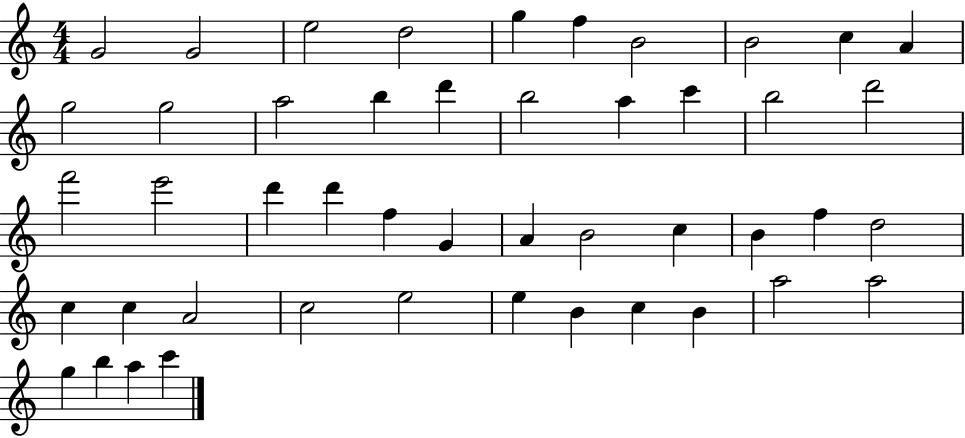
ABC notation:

X:1
T:
M:4/4
L:1/8
K:C
G4 G4 | e4 d4 | g2 f2 B4 | B4 c2 A2 |
g4 g4 | a4 b2 d'2 | b4 a2 c'2 | b4 d'4 |
f'4 e'4 | d'2 d'2 f2 G2 | A2 B4 c2 | B2 f2 d4 |
c2 c2 A4 | c4 e4 | e2 B2 c2 B2 | a4 a4 |
g2 b2 a2 c'2 |]